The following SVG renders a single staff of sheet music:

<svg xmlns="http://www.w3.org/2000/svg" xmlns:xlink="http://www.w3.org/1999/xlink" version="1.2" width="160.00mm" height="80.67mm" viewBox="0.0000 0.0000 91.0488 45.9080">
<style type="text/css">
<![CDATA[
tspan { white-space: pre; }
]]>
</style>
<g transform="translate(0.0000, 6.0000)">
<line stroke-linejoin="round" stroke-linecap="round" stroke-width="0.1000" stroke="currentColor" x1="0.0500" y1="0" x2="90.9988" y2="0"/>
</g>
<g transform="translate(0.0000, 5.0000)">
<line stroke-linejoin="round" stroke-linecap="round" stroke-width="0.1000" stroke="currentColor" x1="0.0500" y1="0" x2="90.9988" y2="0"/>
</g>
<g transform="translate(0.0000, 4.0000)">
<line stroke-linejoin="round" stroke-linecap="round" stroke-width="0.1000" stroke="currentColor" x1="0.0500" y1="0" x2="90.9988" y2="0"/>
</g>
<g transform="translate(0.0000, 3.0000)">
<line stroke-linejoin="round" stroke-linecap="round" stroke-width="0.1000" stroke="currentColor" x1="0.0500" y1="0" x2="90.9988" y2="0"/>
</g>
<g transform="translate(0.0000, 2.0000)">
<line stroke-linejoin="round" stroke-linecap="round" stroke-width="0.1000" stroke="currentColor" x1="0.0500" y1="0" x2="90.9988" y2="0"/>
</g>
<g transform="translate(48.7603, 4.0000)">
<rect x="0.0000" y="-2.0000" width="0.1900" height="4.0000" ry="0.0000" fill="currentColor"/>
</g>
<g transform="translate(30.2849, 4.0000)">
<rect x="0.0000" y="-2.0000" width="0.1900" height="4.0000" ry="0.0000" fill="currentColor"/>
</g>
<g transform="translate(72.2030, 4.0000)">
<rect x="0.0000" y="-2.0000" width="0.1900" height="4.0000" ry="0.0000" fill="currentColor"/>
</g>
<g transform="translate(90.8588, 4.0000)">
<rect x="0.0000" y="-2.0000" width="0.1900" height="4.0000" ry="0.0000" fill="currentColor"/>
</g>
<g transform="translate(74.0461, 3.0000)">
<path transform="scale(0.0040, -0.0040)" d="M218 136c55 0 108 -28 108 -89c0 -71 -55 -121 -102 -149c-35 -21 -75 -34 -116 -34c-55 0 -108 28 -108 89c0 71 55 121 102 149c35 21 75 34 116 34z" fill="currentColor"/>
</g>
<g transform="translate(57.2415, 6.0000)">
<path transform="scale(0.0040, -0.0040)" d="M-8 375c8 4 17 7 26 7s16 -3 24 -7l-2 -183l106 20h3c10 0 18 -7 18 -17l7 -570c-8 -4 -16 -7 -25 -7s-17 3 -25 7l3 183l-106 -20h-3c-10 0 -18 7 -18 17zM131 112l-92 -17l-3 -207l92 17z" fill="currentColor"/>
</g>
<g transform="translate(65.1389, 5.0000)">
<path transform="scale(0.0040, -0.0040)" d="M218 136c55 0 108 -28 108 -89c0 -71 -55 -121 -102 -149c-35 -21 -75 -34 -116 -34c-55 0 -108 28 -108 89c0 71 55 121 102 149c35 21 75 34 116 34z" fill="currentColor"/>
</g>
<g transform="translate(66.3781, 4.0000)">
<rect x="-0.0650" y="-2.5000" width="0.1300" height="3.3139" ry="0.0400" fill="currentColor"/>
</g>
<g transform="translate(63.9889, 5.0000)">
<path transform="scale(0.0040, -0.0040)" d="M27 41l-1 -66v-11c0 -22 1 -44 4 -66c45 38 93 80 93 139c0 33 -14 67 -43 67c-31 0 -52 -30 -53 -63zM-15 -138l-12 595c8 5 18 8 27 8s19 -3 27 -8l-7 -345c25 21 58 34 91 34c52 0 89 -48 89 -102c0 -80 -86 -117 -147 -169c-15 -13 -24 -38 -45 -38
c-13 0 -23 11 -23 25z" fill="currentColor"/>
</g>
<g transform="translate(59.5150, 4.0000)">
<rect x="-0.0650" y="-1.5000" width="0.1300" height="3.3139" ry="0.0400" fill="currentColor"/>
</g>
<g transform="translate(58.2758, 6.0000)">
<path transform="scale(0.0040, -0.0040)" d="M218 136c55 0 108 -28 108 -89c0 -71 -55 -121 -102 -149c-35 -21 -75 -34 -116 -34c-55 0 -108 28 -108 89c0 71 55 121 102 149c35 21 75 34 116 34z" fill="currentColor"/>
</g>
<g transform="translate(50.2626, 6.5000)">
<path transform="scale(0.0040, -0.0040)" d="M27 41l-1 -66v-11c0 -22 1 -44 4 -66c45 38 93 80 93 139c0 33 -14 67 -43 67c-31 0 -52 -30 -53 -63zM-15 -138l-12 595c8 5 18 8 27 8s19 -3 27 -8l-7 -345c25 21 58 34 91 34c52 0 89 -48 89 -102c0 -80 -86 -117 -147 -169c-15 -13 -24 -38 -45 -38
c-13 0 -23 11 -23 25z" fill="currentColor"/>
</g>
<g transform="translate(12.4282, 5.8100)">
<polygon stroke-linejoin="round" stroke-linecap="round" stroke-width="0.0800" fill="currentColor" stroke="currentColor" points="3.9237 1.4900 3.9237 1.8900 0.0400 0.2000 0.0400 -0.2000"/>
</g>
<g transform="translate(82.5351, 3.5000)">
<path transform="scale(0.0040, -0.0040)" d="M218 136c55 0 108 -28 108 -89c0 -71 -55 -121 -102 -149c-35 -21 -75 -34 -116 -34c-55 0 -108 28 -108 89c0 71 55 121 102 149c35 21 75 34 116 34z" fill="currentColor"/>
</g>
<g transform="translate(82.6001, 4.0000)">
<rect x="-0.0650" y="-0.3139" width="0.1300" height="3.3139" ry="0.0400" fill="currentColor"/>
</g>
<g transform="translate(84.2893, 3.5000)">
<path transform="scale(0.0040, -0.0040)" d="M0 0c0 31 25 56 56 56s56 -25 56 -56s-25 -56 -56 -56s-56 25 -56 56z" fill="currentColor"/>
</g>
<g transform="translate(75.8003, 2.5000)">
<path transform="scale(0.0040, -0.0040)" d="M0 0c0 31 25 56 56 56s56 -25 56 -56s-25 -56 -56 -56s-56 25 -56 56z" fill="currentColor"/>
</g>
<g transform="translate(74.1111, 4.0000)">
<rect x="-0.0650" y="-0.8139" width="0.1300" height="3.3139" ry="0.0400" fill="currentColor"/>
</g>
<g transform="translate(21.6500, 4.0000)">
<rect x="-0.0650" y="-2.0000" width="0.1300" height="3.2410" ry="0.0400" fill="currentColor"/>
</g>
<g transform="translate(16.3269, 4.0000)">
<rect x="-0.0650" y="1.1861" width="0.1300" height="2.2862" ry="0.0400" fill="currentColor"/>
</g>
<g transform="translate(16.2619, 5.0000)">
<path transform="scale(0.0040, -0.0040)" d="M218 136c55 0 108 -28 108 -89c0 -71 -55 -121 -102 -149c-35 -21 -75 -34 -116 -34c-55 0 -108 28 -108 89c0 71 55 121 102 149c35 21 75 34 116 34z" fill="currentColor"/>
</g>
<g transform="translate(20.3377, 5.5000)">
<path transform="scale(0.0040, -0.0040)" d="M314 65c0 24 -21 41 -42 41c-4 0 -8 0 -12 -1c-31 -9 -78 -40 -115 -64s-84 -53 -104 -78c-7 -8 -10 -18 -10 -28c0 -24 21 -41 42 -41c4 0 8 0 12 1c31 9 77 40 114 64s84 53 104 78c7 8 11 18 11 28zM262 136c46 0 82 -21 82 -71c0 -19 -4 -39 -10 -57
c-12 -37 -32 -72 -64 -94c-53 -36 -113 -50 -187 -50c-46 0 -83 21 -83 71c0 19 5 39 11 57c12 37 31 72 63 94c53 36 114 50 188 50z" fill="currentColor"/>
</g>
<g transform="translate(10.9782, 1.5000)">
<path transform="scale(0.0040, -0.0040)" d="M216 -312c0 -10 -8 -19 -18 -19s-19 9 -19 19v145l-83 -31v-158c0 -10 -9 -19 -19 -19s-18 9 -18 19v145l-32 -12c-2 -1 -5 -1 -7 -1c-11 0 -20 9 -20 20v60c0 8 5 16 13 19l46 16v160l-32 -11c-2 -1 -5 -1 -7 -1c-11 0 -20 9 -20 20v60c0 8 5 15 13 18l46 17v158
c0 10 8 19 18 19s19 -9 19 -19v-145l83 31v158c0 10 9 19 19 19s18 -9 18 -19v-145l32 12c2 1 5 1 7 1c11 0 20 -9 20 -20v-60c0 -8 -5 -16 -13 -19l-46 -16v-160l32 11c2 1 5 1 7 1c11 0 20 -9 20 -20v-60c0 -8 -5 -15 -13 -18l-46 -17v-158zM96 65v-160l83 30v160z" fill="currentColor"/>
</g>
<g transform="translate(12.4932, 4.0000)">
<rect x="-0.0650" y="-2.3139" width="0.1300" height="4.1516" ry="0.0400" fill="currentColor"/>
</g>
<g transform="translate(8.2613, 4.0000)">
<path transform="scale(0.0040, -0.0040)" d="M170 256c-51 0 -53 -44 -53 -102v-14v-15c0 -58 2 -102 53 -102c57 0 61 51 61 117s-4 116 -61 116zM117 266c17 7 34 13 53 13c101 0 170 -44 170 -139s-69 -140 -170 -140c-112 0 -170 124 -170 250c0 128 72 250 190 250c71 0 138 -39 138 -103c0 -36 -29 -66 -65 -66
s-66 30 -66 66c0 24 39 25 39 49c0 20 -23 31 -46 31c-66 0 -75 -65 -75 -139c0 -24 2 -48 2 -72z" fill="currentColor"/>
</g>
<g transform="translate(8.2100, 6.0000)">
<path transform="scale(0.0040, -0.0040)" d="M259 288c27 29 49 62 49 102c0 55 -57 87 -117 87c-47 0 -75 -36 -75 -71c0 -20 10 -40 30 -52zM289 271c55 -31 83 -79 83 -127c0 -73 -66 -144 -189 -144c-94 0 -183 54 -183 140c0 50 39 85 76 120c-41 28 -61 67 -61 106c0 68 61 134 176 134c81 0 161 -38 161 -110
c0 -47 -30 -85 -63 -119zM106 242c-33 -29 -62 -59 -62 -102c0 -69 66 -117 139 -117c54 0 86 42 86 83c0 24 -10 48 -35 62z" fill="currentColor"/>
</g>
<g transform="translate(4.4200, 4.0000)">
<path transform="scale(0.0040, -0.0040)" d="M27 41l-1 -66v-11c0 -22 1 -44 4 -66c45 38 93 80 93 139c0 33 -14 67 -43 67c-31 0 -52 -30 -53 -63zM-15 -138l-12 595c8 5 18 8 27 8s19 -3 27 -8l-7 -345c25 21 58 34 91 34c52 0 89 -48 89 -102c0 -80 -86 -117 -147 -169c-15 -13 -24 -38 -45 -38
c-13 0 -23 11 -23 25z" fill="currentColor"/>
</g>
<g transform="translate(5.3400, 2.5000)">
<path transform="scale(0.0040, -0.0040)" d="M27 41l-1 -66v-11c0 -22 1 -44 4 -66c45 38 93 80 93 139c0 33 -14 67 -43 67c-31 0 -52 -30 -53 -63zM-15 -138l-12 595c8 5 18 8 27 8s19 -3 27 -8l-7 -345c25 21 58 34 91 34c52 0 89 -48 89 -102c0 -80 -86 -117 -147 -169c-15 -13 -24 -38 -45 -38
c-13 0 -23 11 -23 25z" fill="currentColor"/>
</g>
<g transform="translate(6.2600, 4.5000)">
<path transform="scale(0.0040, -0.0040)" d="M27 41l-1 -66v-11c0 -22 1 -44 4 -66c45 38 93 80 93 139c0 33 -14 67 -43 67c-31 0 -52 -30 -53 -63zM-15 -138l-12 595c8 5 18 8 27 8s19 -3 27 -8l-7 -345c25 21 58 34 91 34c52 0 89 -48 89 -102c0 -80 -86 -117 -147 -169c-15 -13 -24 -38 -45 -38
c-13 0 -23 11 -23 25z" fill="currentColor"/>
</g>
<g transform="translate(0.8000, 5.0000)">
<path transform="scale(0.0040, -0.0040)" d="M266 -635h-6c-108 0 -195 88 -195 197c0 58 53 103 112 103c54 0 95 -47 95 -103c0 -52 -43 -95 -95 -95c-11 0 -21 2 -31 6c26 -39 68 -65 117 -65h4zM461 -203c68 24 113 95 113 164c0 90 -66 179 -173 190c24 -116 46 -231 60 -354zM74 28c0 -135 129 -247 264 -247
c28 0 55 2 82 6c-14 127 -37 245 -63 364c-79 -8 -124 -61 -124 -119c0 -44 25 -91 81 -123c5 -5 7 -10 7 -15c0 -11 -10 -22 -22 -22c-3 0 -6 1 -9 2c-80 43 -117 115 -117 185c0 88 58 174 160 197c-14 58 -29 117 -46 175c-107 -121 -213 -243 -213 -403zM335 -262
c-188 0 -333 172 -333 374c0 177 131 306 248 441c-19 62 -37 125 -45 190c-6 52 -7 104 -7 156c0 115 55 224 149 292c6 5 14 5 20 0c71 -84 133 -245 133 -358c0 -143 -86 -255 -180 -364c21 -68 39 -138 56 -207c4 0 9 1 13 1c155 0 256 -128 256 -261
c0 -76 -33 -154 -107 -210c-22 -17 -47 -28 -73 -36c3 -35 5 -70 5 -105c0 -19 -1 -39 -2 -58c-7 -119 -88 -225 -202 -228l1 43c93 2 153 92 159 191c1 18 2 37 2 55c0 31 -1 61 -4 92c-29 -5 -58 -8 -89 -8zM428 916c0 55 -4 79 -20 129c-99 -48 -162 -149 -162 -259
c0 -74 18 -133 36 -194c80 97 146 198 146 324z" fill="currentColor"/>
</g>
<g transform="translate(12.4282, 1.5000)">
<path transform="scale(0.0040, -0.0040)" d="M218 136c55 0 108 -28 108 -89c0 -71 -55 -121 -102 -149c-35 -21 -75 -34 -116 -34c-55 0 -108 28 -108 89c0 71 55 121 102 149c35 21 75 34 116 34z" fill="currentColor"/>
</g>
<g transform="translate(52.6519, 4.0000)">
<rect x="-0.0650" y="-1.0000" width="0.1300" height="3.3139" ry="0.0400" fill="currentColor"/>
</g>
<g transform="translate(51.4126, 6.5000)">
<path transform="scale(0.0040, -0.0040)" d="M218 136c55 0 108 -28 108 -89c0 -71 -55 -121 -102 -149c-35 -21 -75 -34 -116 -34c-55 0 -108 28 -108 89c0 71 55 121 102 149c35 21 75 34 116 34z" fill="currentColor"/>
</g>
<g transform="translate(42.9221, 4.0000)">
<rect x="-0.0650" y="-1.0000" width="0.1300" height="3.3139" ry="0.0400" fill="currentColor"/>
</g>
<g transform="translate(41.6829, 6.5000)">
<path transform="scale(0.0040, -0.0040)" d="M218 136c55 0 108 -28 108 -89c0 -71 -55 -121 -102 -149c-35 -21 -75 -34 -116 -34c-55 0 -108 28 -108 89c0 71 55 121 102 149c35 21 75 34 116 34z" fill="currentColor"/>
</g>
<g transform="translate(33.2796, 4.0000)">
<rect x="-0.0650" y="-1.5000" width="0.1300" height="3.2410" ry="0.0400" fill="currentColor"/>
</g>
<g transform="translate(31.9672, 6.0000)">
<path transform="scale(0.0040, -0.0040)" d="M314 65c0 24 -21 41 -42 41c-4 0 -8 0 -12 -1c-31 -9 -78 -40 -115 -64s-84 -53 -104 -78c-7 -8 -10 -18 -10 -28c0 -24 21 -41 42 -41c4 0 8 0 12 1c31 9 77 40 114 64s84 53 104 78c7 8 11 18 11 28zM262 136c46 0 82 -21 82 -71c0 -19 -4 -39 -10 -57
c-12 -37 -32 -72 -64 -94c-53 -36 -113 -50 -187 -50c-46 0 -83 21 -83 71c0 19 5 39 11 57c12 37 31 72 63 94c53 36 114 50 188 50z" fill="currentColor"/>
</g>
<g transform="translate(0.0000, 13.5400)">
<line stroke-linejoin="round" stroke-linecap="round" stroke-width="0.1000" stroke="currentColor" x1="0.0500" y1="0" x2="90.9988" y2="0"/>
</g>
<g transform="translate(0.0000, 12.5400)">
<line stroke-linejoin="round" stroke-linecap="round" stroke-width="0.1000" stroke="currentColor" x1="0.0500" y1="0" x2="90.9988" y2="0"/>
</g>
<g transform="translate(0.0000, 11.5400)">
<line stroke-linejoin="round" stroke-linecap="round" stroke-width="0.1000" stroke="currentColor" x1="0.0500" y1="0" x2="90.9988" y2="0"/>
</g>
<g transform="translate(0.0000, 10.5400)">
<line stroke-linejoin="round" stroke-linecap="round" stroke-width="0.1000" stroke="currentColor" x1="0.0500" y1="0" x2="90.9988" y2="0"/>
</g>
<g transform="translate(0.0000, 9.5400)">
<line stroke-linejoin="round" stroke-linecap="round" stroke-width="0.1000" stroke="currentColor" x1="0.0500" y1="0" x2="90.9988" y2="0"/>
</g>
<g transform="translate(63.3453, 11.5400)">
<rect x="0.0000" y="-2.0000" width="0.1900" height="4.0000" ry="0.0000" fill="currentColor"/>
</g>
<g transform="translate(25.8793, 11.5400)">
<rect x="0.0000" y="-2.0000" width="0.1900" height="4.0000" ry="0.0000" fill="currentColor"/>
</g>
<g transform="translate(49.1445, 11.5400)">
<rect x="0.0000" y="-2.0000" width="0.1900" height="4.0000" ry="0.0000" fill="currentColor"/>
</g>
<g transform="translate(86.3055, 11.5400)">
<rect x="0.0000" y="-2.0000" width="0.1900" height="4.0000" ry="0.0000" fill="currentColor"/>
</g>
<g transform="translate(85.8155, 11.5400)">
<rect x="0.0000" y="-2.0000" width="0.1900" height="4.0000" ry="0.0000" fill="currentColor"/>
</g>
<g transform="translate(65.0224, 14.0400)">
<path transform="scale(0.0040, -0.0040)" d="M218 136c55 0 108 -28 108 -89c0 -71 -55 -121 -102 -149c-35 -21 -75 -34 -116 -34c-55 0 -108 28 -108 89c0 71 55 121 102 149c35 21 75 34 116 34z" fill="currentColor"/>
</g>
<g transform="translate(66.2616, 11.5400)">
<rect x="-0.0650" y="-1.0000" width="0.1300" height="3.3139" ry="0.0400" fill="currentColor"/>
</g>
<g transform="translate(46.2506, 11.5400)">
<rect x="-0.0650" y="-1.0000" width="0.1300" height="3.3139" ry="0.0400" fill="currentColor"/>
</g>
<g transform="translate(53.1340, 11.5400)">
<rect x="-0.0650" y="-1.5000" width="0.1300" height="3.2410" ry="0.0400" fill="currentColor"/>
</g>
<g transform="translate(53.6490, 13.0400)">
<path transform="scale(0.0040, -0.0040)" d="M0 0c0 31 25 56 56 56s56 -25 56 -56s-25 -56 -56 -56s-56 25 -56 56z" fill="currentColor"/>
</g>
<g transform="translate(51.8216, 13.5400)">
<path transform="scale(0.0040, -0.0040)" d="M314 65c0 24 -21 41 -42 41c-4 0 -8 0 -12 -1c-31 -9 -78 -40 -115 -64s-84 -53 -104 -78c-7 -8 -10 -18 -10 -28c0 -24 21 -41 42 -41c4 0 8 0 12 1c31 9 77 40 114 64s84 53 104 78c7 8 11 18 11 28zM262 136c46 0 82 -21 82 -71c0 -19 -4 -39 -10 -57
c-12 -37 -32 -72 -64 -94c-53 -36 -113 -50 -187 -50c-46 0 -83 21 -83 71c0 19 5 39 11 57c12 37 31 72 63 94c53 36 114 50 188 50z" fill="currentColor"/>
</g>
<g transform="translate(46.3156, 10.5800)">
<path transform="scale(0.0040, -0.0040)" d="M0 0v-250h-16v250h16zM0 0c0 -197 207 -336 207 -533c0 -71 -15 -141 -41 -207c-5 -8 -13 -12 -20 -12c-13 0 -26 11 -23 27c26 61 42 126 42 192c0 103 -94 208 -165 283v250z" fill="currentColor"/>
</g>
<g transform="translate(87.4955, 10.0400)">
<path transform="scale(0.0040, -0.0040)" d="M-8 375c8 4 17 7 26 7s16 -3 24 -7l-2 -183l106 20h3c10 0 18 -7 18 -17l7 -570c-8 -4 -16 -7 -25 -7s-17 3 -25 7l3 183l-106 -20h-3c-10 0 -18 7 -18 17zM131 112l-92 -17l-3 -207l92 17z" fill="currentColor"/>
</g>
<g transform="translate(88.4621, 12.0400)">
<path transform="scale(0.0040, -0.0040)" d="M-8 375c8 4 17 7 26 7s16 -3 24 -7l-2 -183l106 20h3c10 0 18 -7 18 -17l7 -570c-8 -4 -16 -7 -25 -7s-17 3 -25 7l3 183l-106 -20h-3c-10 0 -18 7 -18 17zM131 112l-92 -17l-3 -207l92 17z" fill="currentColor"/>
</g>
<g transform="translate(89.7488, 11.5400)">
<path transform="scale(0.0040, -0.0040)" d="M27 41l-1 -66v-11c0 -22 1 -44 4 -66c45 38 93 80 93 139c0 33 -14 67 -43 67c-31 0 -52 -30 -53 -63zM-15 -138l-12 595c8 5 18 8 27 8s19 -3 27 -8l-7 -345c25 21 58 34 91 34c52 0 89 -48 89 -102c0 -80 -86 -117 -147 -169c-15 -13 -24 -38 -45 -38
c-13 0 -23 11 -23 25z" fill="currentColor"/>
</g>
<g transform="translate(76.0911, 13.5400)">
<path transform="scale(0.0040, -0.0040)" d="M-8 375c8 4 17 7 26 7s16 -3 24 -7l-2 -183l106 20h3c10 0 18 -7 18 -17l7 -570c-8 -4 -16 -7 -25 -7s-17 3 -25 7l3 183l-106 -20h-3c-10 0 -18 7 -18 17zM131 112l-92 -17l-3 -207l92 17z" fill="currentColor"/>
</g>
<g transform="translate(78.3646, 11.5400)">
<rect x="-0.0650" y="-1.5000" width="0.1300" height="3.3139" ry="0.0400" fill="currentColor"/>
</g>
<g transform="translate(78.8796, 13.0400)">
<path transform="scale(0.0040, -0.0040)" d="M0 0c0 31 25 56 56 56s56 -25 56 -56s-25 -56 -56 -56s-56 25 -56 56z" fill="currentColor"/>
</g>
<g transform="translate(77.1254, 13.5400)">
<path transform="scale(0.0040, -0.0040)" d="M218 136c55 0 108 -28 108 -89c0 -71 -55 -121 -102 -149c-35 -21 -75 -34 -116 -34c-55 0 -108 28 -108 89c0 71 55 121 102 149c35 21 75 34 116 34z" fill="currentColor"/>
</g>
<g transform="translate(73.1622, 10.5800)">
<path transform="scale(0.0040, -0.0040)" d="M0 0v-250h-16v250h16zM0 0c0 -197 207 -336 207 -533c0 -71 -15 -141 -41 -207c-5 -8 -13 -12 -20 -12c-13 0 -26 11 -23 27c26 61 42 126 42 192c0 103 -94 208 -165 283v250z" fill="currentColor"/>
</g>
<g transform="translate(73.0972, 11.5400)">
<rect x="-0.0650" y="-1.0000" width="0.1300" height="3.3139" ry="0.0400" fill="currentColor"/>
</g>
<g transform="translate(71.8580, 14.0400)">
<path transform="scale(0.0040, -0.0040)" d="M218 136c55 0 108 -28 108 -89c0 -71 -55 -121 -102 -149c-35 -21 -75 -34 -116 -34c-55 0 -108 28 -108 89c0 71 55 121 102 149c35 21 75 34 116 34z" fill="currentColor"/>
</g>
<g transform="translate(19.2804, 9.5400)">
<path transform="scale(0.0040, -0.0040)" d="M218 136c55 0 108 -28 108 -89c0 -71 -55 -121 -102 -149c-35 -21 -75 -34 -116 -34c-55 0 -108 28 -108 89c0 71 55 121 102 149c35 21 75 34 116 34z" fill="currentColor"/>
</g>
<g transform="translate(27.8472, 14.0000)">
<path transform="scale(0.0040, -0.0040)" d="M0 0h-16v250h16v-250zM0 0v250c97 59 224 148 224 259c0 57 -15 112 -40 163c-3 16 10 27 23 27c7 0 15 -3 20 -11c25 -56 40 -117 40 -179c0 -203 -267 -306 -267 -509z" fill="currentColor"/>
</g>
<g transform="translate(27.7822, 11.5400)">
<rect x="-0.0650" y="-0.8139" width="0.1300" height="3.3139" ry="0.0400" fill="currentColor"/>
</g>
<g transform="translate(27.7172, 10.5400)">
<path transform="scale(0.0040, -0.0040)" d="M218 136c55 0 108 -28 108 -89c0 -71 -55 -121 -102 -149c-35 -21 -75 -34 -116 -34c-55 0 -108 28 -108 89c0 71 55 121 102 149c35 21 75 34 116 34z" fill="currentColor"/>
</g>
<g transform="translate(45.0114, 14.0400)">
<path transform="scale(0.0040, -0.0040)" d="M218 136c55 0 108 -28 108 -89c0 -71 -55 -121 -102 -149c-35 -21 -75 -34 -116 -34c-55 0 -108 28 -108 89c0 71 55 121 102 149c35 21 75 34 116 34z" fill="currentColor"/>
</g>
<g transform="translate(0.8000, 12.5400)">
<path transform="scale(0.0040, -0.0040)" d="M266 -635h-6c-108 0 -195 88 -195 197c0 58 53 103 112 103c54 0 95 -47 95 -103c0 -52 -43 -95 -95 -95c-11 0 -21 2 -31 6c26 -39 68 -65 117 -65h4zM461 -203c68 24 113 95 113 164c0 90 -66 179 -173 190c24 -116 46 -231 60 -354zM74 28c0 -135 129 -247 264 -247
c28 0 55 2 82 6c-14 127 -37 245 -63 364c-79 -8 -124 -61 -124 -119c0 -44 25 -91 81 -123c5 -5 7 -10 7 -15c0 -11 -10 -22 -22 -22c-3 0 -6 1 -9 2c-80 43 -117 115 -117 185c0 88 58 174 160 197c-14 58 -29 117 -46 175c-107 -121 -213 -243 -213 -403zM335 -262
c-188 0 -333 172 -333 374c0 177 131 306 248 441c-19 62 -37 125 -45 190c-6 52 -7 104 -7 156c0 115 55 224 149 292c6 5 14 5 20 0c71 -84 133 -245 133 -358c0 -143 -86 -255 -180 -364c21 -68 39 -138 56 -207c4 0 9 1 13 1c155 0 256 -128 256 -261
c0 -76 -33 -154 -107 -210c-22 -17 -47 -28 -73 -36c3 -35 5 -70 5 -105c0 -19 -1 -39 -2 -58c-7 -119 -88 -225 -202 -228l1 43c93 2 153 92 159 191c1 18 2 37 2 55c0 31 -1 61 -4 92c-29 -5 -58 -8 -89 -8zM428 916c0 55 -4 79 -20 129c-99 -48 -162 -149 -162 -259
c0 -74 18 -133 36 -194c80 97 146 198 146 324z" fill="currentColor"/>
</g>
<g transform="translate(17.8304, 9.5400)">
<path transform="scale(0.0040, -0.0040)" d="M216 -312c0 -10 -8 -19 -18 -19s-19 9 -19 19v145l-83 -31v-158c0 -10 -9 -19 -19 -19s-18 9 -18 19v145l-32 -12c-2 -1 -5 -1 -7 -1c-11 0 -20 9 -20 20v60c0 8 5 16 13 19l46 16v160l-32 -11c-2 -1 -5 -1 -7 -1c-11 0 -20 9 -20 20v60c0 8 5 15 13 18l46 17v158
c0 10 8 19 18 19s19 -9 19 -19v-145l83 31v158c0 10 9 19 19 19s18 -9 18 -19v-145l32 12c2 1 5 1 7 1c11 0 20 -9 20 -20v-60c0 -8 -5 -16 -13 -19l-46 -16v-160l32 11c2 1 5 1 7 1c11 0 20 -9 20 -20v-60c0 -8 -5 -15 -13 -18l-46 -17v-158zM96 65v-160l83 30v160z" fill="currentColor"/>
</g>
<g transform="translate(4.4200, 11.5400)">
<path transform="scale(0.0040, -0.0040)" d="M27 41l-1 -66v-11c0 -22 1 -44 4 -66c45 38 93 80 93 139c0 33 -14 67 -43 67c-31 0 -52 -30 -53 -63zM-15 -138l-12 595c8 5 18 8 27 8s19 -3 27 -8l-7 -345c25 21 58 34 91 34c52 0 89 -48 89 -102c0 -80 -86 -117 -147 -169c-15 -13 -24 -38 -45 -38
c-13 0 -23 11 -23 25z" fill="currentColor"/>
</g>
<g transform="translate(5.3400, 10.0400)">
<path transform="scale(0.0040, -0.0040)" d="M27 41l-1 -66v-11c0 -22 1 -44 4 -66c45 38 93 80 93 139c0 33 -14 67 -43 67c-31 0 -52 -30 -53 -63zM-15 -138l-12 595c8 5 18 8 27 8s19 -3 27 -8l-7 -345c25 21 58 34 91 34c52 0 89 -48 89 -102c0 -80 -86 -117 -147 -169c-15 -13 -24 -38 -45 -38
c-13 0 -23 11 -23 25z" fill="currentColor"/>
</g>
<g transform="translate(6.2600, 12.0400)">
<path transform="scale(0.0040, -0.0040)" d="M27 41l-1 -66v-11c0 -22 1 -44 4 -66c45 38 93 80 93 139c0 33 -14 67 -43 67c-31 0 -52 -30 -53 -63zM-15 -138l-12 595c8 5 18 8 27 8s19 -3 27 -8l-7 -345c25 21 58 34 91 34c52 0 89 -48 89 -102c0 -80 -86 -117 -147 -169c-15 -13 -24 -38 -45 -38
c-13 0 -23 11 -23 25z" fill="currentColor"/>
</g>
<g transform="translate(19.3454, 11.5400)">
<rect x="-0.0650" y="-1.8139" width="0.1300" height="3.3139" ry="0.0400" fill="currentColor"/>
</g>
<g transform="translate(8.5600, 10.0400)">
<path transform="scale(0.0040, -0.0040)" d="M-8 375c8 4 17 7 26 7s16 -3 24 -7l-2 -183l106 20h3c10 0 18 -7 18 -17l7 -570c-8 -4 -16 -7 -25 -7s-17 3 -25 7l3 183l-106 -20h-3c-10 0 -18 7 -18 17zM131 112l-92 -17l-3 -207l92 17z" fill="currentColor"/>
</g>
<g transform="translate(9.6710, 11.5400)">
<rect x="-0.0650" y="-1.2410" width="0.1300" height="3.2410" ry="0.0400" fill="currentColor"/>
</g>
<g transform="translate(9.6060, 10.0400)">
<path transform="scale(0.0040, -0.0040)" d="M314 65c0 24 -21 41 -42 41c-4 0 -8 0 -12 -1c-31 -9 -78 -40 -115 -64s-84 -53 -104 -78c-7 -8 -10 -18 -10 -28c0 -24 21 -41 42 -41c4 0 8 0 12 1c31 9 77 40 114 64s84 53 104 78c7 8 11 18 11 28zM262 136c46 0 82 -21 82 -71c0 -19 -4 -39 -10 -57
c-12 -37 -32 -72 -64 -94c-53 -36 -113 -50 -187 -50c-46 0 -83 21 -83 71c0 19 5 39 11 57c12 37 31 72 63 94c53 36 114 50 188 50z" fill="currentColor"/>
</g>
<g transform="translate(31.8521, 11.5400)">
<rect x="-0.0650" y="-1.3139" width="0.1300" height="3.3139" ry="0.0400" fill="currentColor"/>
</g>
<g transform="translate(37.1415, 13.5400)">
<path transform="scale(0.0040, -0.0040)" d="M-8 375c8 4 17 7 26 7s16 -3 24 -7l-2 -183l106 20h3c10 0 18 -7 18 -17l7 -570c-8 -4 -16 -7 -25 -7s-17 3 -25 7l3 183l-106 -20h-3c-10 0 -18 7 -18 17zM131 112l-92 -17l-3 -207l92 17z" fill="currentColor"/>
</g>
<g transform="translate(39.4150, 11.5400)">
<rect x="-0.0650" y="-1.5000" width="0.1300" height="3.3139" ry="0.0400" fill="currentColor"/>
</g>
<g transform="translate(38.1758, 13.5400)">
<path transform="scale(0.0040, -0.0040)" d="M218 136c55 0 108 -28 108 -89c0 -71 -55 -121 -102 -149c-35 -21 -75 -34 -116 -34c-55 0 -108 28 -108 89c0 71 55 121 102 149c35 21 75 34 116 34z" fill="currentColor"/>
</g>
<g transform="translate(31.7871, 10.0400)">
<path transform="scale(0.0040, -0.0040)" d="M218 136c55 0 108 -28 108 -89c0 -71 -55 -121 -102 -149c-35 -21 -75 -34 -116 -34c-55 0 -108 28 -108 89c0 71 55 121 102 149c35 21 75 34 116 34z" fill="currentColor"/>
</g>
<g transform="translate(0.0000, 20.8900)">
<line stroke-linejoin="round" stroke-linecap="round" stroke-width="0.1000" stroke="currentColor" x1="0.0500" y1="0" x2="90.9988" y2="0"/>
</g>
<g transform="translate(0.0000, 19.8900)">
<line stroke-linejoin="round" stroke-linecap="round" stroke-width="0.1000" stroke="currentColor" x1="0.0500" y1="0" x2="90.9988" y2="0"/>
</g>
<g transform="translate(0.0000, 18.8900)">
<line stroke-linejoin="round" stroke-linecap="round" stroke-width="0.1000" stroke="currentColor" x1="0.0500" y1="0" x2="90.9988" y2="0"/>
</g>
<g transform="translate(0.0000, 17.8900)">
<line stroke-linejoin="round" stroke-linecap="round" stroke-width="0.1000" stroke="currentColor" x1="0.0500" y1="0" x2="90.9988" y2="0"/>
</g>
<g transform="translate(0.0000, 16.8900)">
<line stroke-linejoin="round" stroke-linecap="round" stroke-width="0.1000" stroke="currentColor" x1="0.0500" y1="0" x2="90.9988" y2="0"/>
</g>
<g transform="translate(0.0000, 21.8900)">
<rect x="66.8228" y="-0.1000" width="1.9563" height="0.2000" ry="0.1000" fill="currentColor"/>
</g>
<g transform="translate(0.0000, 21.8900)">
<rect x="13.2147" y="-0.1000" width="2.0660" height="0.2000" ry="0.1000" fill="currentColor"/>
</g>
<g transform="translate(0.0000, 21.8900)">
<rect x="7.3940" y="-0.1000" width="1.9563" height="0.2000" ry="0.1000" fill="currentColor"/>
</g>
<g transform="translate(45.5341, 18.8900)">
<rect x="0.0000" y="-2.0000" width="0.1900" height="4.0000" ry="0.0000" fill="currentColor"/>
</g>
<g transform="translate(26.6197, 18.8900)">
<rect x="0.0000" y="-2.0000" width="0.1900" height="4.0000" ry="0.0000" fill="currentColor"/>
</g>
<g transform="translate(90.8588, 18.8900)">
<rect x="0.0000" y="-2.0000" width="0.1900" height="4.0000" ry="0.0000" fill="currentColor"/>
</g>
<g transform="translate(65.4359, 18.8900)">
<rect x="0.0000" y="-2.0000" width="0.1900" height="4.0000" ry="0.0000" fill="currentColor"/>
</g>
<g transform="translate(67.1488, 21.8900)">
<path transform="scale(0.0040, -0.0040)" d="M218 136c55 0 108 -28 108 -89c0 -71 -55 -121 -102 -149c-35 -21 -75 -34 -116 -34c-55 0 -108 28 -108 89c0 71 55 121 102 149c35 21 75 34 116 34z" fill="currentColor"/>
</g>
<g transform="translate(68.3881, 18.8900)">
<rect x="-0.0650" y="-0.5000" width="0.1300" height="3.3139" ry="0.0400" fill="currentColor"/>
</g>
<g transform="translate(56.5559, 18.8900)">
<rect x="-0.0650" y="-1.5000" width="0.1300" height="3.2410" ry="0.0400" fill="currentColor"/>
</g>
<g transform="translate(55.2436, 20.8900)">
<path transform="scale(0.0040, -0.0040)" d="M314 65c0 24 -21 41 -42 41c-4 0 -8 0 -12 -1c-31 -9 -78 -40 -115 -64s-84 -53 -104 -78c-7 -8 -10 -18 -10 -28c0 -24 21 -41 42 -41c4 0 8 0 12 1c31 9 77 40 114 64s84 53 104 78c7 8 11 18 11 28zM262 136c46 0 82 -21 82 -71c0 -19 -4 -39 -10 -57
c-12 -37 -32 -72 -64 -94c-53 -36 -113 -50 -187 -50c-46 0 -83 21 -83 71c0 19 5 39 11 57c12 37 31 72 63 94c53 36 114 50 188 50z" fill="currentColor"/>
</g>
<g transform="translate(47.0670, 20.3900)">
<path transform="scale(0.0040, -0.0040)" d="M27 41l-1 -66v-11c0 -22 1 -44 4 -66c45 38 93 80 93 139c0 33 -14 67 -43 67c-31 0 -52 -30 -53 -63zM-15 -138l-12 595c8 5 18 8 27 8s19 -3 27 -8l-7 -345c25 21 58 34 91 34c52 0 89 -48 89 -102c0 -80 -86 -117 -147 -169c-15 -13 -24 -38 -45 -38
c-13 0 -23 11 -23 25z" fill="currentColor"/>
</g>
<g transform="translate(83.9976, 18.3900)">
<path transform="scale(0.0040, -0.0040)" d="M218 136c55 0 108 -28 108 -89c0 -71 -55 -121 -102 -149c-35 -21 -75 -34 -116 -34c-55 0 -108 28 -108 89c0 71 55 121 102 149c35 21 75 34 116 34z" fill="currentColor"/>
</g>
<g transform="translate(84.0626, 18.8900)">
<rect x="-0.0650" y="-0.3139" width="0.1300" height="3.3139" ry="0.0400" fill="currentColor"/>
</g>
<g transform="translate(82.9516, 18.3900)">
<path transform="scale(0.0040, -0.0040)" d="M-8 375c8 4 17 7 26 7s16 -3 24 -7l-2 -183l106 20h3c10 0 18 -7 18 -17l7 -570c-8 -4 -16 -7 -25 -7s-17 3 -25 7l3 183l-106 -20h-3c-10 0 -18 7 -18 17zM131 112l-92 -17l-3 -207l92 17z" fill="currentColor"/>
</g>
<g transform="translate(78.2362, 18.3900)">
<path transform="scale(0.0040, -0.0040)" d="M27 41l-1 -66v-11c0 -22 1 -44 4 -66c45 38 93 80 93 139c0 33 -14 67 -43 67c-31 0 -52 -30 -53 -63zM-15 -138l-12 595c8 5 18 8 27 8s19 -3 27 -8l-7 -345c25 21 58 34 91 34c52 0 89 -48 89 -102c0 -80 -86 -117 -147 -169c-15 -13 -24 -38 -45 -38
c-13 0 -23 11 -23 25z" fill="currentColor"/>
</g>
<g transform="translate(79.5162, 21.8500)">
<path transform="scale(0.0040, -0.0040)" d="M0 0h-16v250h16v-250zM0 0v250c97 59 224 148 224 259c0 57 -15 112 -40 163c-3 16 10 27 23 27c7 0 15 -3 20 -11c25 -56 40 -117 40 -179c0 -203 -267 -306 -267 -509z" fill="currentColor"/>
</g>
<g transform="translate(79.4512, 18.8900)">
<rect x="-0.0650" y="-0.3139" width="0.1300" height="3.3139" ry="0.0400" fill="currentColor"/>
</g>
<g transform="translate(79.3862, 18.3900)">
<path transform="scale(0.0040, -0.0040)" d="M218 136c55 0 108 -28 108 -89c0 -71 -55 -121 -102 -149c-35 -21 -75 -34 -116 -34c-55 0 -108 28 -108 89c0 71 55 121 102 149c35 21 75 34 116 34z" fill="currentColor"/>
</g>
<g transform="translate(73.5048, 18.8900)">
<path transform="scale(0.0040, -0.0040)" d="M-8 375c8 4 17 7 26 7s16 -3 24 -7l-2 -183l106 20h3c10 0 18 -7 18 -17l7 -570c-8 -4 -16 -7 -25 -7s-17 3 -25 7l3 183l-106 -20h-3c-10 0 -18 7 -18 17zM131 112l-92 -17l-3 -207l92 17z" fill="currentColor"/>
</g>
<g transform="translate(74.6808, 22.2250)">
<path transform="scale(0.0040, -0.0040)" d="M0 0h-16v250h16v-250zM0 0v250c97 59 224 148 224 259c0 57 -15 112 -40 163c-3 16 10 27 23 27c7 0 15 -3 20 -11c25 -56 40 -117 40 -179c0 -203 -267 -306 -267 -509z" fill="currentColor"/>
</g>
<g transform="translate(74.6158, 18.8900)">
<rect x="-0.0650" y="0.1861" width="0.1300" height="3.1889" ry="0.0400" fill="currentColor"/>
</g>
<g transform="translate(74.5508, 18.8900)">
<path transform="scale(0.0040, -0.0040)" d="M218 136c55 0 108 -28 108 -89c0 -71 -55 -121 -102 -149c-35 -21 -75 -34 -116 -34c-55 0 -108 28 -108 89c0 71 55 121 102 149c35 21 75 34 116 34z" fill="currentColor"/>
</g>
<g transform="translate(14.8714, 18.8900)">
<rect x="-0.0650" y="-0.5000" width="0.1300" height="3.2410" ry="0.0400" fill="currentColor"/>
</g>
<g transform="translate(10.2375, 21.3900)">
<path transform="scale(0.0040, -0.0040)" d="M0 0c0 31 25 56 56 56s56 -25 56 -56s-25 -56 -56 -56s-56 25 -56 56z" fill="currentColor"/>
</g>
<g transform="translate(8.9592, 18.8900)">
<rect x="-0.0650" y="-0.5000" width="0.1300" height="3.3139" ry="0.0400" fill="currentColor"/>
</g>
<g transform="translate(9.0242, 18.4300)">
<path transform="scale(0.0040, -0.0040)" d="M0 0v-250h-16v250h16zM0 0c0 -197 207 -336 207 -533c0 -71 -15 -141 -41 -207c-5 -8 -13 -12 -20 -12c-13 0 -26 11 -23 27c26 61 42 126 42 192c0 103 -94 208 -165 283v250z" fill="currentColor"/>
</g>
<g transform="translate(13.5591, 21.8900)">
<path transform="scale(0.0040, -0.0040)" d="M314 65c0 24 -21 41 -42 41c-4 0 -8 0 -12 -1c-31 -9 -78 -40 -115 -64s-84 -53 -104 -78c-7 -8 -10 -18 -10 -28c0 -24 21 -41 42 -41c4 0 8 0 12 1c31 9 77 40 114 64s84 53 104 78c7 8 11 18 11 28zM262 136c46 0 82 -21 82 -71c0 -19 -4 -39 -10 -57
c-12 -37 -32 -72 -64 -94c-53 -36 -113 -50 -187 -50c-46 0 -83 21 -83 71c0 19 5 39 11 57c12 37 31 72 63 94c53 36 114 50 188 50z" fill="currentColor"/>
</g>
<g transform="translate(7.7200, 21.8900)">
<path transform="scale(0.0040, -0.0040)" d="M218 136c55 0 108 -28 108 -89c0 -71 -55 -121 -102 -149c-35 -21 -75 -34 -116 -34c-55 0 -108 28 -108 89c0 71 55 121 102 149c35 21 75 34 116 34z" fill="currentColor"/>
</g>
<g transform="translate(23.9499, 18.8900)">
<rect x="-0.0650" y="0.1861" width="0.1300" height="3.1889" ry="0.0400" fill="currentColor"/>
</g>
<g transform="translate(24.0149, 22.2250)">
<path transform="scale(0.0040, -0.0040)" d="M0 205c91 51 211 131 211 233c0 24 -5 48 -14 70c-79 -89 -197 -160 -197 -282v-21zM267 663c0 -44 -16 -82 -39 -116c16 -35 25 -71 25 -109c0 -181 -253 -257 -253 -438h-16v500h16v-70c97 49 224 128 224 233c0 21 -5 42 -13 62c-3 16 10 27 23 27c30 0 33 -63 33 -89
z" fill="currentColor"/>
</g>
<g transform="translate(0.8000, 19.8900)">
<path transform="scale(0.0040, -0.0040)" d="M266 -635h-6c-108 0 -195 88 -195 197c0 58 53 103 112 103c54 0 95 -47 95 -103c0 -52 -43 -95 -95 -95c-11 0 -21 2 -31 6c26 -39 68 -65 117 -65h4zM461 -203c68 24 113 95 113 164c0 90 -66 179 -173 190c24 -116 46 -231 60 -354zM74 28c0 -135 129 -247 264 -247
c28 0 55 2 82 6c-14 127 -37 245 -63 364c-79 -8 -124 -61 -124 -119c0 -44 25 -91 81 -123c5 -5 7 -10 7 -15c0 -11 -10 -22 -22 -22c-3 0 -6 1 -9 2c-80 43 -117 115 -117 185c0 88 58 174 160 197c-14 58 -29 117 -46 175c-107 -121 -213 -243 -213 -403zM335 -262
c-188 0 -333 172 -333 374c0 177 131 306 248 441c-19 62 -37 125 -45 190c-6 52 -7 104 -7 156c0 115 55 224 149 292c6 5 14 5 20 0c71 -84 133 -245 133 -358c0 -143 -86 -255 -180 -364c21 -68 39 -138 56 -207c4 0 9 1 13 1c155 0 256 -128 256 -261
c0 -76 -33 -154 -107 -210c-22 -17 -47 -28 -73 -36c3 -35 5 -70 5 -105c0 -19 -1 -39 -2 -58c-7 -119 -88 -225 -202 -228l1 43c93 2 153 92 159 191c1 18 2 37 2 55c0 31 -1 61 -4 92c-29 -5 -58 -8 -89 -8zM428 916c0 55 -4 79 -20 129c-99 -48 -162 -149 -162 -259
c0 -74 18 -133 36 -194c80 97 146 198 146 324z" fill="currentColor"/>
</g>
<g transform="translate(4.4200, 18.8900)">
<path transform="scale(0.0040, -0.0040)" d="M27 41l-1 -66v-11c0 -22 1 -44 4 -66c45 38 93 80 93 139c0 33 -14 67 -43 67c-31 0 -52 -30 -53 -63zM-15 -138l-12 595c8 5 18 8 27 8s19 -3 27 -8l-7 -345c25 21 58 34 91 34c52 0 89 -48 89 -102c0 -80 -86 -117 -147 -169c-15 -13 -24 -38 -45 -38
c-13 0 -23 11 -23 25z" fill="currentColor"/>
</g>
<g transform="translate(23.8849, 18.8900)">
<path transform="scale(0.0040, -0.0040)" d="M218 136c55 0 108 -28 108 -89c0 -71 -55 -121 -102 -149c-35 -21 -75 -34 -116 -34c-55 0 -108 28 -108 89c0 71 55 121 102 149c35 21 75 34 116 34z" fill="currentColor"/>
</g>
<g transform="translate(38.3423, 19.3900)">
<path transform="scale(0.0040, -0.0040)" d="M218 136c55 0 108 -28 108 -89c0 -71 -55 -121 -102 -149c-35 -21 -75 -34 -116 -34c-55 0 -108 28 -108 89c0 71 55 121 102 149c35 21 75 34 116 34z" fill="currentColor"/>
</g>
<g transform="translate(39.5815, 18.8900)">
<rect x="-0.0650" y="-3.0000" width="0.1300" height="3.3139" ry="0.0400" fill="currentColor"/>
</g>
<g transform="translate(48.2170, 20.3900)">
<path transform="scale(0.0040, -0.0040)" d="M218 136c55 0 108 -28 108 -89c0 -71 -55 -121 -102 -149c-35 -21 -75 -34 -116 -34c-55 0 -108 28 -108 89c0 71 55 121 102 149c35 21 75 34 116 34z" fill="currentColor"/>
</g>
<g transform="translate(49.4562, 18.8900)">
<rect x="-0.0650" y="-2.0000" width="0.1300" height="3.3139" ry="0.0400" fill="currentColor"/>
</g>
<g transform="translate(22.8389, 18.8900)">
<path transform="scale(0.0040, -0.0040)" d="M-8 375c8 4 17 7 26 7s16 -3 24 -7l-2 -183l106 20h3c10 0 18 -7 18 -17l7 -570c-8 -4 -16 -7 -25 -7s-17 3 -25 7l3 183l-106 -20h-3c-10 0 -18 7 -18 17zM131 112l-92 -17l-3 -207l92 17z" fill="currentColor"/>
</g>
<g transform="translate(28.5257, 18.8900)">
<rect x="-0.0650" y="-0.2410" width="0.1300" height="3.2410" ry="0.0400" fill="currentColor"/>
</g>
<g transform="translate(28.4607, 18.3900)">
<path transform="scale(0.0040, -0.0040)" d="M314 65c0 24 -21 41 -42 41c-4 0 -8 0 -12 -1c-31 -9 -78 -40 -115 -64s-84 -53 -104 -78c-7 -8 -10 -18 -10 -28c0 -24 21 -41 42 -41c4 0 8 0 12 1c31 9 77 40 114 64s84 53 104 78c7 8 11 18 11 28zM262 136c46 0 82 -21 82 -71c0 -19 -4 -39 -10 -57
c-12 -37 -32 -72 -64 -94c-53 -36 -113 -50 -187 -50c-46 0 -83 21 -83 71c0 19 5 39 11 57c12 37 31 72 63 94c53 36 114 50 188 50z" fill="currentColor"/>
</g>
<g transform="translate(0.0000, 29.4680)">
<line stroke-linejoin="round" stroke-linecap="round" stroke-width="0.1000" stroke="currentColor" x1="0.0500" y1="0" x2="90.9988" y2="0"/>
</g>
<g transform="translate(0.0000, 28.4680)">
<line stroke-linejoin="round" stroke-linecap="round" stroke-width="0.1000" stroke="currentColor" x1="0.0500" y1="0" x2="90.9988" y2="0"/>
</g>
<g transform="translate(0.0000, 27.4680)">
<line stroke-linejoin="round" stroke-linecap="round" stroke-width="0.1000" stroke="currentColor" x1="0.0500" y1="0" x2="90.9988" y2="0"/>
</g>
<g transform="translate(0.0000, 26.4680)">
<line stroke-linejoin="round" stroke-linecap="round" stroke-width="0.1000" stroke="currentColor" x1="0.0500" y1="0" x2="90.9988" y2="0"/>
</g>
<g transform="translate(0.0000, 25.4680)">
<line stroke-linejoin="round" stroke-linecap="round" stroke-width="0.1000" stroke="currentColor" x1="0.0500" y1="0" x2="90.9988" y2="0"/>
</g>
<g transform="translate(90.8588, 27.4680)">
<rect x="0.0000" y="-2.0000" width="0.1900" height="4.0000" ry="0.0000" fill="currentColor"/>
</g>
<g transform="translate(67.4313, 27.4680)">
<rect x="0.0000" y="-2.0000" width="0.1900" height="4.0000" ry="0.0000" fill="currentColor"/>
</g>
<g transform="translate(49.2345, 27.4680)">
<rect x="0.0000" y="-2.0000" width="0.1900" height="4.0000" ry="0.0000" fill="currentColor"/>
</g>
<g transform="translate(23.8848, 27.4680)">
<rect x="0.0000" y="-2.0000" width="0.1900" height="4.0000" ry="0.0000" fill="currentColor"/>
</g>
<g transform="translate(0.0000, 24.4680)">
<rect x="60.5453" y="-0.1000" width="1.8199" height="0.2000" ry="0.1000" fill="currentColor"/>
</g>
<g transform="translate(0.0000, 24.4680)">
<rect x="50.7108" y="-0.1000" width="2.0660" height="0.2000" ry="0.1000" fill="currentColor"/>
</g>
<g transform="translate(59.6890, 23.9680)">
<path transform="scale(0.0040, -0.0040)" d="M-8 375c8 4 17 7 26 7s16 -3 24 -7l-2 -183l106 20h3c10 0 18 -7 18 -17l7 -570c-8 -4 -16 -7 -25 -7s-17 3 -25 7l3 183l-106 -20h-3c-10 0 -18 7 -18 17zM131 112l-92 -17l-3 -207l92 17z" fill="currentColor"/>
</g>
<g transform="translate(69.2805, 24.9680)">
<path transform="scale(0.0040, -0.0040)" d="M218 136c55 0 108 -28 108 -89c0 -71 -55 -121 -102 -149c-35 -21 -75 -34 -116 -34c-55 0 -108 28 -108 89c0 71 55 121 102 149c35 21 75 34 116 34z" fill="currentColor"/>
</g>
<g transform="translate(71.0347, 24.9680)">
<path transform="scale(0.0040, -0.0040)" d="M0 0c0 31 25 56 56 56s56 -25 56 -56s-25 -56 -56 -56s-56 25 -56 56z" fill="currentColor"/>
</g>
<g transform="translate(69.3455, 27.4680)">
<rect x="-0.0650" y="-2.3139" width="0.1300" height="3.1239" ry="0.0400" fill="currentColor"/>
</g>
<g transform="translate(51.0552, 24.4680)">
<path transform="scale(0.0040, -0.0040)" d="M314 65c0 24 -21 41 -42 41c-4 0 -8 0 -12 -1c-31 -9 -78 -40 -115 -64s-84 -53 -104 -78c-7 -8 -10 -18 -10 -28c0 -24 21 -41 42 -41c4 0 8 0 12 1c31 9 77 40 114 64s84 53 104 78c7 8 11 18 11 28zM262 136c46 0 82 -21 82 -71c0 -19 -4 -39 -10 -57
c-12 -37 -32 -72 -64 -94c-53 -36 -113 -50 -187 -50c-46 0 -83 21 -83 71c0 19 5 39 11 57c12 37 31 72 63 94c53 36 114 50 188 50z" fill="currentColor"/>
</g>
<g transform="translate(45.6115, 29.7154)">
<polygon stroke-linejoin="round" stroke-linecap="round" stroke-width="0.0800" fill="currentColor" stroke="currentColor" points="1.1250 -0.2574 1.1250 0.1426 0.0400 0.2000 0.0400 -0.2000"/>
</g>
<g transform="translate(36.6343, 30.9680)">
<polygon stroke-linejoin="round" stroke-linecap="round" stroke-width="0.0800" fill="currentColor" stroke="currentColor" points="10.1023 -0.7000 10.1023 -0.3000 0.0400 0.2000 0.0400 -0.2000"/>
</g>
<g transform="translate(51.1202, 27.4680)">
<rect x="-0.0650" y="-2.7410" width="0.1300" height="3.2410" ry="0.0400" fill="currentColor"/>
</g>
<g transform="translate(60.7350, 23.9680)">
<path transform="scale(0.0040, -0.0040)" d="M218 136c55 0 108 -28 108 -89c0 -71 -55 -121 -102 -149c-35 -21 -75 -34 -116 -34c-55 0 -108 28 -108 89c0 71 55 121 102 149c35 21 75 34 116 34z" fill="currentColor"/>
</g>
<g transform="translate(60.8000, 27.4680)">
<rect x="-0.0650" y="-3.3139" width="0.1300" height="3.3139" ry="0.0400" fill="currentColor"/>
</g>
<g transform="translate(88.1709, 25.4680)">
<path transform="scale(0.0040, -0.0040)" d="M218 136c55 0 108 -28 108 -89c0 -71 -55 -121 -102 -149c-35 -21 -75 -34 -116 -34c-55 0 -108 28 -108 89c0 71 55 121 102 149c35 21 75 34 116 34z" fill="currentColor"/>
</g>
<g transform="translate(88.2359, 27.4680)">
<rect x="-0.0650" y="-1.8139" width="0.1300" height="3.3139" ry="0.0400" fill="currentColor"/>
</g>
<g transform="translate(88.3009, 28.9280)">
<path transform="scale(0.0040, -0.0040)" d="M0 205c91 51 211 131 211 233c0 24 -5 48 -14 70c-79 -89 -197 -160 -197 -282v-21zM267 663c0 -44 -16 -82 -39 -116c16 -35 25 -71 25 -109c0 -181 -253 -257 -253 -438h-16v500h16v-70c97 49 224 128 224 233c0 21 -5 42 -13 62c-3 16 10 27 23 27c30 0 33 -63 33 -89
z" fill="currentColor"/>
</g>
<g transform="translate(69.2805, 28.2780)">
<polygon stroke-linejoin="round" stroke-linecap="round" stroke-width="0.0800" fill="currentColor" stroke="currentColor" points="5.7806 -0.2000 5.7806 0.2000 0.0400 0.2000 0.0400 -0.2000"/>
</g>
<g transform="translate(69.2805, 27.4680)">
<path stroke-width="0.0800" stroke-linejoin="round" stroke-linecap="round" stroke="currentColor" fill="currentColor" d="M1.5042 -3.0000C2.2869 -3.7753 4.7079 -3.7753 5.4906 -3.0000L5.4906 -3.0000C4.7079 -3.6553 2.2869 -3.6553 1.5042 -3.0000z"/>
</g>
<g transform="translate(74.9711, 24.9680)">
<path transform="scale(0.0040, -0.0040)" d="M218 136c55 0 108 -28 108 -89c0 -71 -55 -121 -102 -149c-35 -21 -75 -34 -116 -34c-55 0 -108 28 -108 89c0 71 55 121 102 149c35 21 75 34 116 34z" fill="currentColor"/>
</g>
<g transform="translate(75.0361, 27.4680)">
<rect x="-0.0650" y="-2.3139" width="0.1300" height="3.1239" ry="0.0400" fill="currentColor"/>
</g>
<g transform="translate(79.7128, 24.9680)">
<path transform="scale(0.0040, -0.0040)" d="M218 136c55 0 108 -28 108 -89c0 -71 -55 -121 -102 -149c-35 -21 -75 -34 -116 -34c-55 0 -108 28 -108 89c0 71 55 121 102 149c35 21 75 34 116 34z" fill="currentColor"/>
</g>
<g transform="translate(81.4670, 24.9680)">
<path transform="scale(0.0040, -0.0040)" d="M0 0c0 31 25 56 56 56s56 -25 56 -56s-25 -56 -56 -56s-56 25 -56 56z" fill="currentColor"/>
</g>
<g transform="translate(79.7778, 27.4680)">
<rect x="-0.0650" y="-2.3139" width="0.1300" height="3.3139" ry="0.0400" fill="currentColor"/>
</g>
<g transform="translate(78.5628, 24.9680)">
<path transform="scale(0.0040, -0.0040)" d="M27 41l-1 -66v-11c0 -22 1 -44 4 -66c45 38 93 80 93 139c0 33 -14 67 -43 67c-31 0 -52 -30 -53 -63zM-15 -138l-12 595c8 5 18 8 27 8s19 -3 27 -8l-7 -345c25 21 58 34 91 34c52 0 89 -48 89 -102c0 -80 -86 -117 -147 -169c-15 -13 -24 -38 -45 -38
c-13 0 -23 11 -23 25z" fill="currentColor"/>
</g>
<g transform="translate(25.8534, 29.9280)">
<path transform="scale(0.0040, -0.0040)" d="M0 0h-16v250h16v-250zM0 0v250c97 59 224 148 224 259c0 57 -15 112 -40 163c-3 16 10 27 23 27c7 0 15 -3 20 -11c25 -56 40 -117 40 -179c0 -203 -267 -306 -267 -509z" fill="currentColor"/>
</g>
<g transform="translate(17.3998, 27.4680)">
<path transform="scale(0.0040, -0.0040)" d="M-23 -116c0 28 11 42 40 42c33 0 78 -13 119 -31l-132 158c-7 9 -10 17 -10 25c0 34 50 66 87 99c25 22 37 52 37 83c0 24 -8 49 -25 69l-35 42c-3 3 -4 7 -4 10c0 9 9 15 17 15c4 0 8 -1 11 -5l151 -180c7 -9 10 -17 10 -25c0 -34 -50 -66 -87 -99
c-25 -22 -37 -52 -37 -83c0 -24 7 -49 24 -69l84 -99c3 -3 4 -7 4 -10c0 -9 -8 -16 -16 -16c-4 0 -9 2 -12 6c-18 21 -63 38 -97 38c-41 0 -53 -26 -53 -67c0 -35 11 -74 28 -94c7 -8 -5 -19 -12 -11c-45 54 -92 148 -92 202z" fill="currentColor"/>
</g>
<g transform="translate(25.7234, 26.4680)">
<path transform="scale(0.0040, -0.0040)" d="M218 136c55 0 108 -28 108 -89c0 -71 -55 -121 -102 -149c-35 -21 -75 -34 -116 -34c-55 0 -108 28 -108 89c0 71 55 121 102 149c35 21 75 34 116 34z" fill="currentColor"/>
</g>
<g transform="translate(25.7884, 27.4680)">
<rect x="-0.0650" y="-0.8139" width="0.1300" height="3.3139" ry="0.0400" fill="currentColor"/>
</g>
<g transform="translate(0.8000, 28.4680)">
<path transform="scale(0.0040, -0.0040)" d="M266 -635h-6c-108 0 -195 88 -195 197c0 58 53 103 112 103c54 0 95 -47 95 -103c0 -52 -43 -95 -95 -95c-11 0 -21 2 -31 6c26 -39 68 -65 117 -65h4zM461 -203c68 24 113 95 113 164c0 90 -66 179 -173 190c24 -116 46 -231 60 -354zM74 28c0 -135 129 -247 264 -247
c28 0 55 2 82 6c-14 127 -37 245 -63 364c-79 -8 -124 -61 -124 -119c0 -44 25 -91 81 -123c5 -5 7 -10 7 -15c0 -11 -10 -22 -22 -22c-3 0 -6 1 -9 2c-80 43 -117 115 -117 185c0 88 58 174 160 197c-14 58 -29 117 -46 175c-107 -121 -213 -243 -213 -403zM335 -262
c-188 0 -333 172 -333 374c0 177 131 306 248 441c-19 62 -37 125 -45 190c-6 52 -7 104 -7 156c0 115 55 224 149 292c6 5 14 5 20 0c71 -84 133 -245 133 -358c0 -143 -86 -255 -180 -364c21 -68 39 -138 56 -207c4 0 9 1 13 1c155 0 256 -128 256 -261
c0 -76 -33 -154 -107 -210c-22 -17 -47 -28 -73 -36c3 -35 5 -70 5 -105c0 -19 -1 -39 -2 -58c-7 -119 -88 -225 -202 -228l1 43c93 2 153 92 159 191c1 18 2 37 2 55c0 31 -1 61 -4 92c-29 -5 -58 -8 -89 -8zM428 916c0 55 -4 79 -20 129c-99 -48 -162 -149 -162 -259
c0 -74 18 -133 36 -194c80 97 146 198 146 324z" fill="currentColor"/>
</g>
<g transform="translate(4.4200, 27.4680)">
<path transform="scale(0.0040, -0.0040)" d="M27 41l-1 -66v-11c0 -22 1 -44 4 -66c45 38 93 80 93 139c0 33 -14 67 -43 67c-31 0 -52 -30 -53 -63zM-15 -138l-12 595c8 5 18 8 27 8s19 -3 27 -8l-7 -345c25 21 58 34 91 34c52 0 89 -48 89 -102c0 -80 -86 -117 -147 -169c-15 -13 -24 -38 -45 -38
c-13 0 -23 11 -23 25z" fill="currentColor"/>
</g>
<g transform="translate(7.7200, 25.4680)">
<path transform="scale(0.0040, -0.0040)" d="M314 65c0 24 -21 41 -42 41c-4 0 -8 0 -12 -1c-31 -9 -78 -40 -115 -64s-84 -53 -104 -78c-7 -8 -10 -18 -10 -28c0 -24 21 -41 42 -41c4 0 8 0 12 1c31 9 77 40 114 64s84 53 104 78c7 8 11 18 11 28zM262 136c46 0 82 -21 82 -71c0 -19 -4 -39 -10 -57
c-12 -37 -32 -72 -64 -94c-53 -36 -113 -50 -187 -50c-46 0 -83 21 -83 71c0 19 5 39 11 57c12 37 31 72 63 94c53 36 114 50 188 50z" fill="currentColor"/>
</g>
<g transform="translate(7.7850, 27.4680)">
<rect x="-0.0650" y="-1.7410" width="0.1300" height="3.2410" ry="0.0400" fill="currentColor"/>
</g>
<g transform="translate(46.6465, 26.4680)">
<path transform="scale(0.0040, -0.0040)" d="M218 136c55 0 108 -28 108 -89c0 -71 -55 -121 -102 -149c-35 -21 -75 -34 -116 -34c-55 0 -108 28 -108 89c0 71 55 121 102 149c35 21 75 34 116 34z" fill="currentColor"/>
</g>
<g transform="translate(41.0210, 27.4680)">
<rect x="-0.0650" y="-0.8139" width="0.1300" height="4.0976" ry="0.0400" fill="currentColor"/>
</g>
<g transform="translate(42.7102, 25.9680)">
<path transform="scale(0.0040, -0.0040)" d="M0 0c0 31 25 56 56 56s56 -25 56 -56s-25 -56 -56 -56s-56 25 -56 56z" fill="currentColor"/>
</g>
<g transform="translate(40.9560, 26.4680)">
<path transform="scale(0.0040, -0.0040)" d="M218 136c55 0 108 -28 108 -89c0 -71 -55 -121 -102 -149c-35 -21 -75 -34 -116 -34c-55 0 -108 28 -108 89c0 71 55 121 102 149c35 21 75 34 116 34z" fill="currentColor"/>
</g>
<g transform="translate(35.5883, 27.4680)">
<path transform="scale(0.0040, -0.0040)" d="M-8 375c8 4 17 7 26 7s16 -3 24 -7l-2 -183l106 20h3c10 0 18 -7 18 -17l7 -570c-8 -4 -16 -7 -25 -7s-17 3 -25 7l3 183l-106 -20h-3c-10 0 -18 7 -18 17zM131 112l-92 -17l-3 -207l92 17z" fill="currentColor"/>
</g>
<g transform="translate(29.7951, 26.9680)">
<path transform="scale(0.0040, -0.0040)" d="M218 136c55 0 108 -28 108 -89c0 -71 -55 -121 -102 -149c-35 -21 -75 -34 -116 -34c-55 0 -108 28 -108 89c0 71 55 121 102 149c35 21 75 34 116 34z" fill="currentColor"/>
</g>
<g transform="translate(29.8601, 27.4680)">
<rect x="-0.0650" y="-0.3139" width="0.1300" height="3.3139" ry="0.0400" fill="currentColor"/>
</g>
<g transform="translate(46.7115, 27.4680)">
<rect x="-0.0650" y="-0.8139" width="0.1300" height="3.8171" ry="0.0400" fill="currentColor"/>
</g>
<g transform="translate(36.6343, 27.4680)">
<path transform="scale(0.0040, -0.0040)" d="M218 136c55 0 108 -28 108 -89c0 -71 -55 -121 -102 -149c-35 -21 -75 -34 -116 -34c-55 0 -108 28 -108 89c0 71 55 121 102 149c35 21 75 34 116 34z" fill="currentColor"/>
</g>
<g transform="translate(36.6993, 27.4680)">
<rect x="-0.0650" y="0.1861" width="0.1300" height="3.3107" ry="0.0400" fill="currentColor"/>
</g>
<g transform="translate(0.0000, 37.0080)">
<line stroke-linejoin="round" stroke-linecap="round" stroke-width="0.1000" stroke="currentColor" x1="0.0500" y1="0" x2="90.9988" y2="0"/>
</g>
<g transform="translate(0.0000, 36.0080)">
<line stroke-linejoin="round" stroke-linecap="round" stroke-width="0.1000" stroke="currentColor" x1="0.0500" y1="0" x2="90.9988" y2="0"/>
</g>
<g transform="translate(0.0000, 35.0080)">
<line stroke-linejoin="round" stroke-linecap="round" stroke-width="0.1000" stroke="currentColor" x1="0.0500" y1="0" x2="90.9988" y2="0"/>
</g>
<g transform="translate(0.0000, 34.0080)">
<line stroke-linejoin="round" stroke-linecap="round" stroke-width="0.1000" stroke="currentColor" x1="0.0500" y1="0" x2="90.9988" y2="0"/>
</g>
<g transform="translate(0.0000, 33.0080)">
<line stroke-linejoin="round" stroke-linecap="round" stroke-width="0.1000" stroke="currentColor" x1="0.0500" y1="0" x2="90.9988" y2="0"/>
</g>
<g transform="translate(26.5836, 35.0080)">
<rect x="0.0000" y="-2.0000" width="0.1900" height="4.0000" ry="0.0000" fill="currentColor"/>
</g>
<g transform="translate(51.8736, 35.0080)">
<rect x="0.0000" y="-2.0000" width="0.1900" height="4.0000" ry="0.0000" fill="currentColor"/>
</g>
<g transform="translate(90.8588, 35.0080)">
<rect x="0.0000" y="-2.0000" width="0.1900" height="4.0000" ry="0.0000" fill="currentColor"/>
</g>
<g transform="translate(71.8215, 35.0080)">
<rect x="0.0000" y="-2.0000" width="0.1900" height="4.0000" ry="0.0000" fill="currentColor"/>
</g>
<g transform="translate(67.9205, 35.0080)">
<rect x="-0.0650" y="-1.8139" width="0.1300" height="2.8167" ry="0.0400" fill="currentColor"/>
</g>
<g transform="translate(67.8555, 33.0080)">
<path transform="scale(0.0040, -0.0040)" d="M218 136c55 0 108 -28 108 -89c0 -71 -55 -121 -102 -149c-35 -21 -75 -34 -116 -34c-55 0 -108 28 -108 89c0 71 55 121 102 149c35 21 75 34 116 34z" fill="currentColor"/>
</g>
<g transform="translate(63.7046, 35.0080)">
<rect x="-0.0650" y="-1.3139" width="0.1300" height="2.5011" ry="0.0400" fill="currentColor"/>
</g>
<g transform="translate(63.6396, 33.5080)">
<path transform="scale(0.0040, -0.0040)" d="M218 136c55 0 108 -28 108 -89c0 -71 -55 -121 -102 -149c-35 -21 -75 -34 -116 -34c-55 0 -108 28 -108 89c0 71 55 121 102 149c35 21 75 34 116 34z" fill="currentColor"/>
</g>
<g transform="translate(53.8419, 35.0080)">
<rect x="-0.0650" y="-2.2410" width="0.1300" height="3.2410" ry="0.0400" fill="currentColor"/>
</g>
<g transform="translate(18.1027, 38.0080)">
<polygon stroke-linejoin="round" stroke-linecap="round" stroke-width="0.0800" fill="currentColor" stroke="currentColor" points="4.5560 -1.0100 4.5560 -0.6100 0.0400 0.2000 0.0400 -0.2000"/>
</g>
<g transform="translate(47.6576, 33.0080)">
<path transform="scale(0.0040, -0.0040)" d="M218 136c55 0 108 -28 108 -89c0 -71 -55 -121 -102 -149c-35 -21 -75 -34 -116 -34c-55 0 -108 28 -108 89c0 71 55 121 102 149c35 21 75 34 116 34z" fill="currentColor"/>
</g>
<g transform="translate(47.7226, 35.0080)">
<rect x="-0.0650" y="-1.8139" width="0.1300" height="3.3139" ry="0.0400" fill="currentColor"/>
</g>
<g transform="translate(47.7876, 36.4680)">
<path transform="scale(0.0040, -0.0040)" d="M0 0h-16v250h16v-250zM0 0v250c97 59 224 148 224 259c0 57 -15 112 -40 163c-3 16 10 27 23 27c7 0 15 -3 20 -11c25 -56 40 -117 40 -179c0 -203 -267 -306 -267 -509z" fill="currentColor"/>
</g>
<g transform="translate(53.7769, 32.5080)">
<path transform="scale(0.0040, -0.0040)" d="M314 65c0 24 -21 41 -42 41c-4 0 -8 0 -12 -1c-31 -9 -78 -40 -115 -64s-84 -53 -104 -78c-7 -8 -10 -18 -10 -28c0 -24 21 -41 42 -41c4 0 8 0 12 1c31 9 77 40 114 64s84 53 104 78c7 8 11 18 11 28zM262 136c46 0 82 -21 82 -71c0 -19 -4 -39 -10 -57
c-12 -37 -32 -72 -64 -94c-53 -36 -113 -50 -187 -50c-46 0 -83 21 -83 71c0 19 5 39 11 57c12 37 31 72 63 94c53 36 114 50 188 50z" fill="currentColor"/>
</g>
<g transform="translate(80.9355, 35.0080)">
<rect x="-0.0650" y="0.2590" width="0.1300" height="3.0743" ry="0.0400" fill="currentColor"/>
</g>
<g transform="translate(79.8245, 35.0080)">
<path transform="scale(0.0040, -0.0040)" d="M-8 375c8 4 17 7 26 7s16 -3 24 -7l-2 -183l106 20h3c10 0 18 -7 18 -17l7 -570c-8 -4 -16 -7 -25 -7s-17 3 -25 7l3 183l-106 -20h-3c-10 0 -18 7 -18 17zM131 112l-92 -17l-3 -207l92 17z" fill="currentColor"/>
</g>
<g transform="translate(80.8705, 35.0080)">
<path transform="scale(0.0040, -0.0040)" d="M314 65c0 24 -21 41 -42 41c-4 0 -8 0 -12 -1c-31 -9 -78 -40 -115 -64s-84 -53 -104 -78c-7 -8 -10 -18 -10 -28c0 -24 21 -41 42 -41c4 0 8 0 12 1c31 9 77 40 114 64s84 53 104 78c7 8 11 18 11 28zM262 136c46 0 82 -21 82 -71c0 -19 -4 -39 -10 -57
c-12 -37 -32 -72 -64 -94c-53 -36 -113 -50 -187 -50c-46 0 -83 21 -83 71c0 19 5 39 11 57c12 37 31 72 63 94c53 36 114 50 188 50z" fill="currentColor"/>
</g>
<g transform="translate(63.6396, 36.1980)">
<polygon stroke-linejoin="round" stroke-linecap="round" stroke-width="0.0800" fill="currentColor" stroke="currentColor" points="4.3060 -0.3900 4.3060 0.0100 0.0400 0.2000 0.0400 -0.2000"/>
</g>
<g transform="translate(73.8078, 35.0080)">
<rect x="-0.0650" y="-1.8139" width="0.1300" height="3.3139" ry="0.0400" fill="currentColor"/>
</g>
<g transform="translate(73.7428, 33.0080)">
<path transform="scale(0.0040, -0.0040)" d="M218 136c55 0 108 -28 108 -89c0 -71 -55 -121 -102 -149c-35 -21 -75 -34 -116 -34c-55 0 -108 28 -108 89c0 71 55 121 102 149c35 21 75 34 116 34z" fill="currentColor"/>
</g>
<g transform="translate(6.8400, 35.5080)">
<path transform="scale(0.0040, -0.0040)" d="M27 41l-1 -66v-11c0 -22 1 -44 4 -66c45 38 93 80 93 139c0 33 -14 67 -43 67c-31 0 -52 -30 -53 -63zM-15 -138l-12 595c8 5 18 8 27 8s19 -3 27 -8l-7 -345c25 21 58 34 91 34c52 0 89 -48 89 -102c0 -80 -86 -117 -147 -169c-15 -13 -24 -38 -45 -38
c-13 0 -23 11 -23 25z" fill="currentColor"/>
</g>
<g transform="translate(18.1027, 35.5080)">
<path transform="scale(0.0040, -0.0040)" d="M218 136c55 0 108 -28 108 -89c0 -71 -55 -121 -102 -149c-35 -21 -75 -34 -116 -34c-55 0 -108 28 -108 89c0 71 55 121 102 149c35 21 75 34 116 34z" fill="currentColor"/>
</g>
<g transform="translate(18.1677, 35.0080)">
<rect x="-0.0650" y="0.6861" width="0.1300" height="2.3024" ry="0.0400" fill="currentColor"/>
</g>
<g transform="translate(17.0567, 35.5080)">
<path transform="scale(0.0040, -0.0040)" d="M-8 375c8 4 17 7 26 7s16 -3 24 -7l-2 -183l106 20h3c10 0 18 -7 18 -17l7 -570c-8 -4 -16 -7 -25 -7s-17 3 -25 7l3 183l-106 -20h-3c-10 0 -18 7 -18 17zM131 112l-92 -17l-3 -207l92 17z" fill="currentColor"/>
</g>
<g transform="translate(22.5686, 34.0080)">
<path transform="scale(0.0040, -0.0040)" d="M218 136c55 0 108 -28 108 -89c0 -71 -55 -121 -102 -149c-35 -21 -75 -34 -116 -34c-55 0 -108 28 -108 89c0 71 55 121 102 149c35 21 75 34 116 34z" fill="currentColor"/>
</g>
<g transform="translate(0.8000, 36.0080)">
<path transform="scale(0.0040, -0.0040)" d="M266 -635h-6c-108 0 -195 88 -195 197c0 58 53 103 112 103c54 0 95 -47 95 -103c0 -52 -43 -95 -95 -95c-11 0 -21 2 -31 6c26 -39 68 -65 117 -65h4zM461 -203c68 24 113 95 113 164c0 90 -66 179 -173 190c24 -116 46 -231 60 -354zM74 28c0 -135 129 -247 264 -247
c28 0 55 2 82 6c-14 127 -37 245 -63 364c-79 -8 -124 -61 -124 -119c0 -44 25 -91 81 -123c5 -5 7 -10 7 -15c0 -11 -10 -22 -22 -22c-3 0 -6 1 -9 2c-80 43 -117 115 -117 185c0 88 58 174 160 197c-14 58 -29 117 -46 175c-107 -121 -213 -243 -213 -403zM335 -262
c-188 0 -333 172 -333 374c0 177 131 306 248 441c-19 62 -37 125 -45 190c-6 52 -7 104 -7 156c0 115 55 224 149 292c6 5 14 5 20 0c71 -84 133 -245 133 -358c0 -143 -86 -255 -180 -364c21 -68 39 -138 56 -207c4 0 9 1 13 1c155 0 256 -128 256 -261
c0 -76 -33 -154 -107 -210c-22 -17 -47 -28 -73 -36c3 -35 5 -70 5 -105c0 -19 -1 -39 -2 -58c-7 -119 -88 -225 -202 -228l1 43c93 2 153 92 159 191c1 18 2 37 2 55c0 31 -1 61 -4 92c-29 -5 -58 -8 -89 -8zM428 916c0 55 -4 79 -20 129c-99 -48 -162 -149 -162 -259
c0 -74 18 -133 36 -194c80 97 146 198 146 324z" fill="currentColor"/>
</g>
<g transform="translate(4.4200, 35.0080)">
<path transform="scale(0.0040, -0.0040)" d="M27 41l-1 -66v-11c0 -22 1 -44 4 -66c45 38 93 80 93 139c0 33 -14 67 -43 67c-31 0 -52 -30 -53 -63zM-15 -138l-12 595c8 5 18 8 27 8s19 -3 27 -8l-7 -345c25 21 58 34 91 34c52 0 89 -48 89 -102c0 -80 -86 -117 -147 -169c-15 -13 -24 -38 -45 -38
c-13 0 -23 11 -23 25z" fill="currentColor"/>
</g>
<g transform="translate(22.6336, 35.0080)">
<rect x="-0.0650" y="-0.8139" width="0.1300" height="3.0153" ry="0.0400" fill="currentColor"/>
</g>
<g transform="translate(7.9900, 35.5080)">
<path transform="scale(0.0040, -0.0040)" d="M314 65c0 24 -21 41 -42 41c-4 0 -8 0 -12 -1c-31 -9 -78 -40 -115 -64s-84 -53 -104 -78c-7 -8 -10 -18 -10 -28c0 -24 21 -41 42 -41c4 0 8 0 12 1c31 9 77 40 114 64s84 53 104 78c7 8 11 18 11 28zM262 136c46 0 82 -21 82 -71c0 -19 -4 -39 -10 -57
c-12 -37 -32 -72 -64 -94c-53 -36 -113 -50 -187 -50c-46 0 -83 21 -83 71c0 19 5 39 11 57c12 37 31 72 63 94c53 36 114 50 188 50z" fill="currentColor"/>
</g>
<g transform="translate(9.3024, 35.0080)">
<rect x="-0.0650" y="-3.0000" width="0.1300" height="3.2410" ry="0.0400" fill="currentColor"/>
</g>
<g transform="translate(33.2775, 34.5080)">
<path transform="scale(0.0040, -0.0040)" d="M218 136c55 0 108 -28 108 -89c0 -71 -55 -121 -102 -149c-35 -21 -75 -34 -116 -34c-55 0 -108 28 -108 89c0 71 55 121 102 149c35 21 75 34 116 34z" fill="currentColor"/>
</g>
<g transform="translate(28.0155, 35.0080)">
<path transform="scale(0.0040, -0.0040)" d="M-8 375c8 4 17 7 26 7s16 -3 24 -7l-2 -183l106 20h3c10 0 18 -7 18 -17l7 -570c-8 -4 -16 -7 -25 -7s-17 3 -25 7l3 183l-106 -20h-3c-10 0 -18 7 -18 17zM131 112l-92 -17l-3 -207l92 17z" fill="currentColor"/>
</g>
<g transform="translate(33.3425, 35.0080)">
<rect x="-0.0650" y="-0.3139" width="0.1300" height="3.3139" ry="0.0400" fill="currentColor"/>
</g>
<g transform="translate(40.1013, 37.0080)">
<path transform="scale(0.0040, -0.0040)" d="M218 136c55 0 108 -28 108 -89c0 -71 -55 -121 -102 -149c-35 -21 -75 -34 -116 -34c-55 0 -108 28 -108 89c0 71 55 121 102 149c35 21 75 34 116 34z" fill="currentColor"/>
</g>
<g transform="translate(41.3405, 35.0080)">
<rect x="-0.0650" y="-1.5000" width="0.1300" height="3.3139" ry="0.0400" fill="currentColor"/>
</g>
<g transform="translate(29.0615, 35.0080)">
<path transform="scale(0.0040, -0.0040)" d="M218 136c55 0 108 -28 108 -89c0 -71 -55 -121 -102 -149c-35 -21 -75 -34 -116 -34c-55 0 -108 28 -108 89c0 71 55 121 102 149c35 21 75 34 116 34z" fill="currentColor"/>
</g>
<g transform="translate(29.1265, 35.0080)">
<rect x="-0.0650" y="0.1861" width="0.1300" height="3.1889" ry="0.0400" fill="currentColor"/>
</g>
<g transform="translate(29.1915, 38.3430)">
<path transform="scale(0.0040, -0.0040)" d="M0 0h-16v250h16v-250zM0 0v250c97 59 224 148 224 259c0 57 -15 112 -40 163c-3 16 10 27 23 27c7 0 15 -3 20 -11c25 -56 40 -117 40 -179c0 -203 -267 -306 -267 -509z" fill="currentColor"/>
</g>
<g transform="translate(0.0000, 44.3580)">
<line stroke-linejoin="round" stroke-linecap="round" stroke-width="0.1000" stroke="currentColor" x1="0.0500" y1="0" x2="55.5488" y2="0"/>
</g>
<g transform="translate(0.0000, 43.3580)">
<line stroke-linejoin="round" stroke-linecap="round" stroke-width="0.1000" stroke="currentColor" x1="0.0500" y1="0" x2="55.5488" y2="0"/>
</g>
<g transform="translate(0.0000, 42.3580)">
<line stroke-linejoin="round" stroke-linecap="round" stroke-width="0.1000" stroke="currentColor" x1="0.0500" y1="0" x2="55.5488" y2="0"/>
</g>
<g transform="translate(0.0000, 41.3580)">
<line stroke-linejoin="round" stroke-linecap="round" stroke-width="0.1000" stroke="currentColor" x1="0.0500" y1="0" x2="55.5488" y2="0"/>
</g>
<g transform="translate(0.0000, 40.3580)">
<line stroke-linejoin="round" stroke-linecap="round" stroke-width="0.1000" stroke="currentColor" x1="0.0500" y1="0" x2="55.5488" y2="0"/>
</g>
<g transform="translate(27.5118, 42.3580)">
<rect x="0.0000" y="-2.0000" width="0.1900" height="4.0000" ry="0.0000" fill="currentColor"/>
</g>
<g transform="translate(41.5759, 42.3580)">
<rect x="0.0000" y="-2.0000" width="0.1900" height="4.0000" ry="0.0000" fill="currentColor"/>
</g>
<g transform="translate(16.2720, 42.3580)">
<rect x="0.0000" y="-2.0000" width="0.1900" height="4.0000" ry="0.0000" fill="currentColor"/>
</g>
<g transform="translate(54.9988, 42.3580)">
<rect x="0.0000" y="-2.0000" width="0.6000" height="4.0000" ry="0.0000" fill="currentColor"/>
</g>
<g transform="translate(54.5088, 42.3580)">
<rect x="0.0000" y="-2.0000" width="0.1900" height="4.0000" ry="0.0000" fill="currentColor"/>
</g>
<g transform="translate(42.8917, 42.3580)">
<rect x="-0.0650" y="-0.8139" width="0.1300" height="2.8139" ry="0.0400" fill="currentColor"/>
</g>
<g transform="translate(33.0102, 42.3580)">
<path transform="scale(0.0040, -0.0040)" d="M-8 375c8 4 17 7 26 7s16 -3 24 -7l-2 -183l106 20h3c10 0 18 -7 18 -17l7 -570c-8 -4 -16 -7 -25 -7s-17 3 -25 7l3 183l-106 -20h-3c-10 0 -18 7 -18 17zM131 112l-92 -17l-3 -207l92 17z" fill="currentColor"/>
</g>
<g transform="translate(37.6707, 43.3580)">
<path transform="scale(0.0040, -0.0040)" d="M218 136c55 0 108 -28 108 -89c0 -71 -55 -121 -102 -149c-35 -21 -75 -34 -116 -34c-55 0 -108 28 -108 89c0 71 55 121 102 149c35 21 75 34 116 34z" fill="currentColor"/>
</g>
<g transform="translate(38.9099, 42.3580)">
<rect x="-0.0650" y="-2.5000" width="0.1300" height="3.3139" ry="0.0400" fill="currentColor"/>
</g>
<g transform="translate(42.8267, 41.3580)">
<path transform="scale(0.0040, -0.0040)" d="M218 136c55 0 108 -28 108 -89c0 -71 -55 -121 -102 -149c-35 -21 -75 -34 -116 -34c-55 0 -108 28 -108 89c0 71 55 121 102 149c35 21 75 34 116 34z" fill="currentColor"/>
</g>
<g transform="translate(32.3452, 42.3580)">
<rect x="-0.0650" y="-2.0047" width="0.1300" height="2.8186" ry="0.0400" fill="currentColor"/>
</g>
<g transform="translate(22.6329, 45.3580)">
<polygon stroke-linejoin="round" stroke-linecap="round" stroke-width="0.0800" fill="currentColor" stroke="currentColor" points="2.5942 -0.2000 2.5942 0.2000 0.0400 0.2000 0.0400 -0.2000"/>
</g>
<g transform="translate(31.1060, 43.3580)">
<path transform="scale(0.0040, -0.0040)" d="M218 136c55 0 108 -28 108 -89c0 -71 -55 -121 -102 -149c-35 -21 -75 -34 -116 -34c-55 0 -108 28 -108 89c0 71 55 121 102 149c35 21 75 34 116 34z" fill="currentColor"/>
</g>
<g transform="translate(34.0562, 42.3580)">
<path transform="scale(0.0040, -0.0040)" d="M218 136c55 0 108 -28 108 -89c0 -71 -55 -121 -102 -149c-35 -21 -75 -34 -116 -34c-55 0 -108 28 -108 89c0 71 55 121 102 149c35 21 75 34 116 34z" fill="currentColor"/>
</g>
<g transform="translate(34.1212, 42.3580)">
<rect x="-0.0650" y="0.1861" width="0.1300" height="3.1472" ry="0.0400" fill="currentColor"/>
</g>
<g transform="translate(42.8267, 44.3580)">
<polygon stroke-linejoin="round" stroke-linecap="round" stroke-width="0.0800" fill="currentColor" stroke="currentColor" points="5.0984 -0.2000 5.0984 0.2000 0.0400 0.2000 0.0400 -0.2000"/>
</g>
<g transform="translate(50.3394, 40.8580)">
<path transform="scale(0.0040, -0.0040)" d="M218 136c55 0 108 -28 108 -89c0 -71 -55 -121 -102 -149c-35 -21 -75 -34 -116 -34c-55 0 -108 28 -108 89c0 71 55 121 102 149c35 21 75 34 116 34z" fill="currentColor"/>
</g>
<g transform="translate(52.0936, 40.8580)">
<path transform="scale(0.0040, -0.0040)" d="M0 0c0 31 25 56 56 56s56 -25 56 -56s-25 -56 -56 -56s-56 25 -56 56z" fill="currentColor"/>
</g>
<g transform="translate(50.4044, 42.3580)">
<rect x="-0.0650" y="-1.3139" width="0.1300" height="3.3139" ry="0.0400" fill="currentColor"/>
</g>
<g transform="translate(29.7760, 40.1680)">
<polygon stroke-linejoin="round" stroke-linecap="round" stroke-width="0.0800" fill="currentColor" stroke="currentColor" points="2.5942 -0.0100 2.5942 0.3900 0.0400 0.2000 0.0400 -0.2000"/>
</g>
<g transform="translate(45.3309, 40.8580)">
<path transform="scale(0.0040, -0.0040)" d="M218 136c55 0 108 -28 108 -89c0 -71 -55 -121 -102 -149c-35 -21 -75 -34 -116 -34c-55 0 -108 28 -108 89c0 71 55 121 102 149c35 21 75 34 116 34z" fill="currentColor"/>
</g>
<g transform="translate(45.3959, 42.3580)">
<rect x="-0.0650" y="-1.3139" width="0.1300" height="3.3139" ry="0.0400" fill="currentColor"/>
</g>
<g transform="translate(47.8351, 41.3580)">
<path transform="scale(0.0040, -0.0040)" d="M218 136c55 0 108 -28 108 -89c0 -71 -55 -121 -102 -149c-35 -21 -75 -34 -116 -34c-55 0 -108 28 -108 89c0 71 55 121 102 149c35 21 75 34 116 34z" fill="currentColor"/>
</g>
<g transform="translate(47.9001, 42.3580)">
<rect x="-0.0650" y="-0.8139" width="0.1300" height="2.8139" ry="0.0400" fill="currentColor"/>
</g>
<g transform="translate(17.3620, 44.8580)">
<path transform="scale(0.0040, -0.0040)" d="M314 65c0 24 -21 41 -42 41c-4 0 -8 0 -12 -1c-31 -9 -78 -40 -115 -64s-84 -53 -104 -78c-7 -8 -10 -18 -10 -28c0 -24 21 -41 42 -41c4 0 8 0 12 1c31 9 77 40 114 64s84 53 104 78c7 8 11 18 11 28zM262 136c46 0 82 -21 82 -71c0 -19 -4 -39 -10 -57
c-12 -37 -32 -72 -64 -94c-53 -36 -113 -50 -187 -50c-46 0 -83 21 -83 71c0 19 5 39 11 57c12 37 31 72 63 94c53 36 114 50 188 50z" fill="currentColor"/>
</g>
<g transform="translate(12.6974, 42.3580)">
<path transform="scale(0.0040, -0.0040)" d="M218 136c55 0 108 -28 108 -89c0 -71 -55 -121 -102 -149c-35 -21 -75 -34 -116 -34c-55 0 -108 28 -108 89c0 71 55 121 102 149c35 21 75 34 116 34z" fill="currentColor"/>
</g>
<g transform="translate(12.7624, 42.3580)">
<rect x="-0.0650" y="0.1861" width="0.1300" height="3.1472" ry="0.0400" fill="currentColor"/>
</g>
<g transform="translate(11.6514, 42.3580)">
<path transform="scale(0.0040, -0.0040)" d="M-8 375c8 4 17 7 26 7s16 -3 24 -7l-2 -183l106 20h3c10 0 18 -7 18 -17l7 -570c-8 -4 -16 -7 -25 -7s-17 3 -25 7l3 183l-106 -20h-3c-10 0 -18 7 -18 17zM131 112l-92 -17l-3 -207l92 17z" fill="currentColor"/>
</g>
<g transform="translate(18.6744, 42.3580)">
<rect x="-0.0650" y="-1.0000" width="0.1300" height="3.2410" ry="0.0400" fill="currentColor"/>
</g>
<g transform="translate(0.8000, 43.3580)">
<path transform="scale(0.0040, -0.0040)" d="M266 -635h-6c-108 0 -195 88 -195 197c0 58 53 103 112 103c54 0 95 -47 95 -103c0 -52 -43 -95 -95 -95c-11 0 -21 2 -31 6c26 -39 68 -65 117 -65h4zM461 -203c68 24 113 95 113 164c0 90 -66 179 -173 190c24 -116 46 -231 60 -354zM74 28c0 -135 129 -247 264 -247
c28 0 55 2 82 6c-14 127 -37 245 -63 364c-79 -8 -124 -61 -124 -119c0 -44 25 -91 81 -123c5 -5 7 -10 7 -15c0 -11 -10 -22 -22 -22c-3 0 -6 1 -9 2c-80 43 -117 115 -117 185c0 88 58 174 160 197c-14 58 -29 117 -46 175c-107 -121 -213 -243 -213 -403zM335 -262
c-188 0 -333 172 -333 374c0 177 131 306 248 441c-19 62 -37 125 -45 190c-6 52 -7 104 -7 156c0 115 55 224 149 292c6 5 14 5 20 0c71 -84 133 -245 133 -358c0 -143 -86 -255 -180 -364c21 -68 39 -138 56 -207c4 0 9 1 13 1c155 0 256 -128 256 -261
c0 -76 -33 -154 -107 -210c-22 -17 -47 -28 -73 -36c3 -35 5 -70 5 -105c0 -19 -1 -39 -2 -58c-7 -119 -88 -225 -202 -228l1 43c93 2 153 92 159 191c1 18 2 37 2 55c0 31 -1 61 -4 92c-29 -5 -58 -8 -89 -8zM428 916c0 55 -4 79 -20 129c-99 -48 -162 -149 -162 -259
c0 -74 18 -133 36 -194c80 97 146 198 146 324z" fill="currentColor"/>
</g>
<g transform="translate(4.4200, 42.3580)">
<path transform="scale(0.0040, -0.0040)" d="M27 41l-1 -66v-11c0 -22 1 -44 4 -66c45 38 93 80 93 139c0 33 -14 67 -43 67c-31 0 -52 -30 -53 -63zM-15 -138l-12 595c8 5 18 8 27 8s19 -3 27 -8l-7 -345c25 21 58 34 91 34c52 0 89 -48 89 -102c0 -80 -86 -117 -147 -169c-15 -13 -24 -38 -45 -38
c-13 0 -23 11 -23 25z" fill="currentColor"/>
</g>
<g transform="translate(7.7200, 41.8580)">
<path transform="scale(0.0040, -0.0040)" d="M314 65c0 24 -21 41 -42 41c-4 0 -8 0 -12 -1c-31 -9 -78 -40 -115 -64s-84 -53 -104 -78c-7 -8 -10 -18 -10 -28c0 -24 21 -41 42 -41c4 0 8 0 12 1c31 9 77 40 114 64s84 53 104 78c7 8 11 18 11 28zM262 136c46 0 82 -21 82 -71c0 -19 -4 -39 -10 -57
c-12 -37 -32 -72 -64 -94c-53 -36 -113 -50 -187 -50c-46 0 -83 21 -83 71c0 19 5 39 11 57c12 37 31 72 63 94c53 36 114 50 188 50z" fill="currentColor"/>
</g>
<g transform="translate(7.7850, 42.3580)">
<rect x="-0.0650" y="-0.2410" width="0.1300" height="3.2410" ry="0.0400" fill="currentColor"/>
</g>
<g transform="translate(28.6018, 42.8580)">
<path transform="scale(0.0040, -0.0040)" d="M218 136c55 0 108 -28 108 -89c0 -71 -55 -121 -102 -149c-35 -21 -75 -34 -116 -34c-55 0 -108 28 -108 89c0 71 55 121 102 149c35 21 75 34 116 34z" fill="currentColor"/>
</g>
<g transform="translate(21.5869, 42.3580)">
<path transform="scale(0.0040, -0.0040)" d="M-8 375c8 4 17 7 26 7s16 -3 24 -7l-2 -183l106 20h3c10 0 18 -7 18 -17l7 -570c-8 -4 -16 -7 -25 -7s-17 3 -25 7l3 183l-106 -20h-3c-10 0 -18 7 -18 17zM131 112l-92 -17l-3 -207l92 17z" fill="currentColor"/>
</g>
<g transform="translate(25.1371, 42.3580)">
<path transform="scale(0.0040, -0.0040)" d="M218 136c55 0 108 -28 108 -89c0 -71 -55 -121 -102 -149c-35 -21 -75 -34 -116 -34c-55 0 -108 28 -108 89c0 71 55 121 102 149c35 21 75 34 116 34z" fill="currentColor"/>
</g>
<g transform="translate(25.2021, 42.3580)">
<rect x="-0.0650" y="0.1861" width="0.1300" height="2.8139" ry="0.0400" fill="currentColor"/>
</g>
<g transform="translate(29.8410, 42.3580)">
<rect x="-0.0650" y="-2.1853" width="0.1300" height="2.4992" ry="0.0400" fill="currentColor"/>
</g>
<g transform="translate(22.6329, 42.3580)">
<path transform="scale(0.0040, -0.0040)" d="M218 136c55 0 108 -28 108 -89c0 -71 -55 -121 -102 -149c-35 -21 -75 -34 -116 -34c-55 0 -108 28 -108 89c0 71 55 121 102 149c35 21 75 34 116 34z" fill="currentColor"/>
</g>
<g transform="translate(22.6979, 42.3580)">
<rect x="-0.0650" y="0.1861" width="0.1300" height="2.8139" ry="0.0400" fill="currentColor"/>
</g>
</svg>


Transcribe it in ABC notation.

X:1
T:
M:6/8
L:1/8
K:Eb
^g =G F4 | E4 D2 | _D2 =E2 _G2 | d3 c3 |
=e4 ^f2 | d e2 =E2 D | E6 | D2 D =E3 ||
K:F
C3/2 C4 =B/2 | c4 A2 | _F2 E4 | C2 =B _c =c2 |
f4 z2 | d c2 =B d3/2 d/2 | a4 =b2 | g3/2- g _g3 f/2 |
_A4 =A d | =B c2 E2 f | g4 e f | f2 =B4 |
c4 =B2 | D4 =B =B | A G =B2 G2 | d e d e3 |]